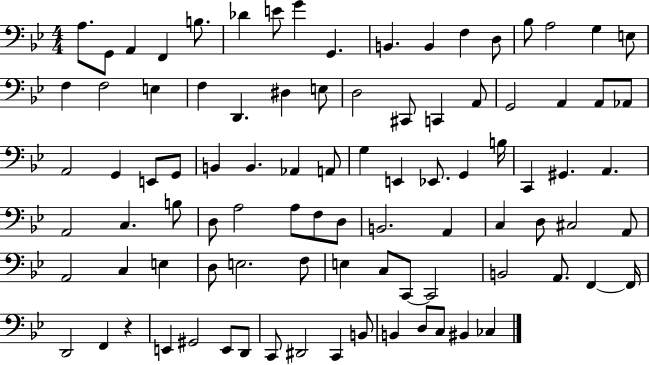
X:1
T:
M:4/4
L:1/8
K:Bb clef=bass
A,3/2 G,, A,,2 F,,2 =B,3/2 | _D2 =E G2 G,,3 | =B,,3 =B,,2 F,2 D, | B, A,4 G,2 =E, |
F,2 F,4 =E,2 | F,2 D,,3 ^D,2 =E, | D,4 ^C,, =C,,2 A,, | G,,4 A,,2 A,, _A,, |
A,,4 G,,2 =E,, G,, | =B,,2 =B,,3 _A,,2 =A,, | G,2 =E,,2 _E,,3/2 G,,2 =B,/2 | C,,2 ^G,,3 A,,3 |
A,,4 C,3 =B, | D, A,4 A, F, D, | =B,,6 A,,2 | C,2 D, ^C,4 A,, |
A,,4 C,2 =E,2 | D, =E,6 F, | =E,2 C, C,,- C,,4 | =B,,4 A,,3/2 F,,2- F,,/2 |
D,,4 F,,2 z2 | =E,,2 ^G,,4 =E,, D,, | C,, ^D,,4 C,,2 =B,, | =B,,2 D, C, ^B,,2 _C,2 |]